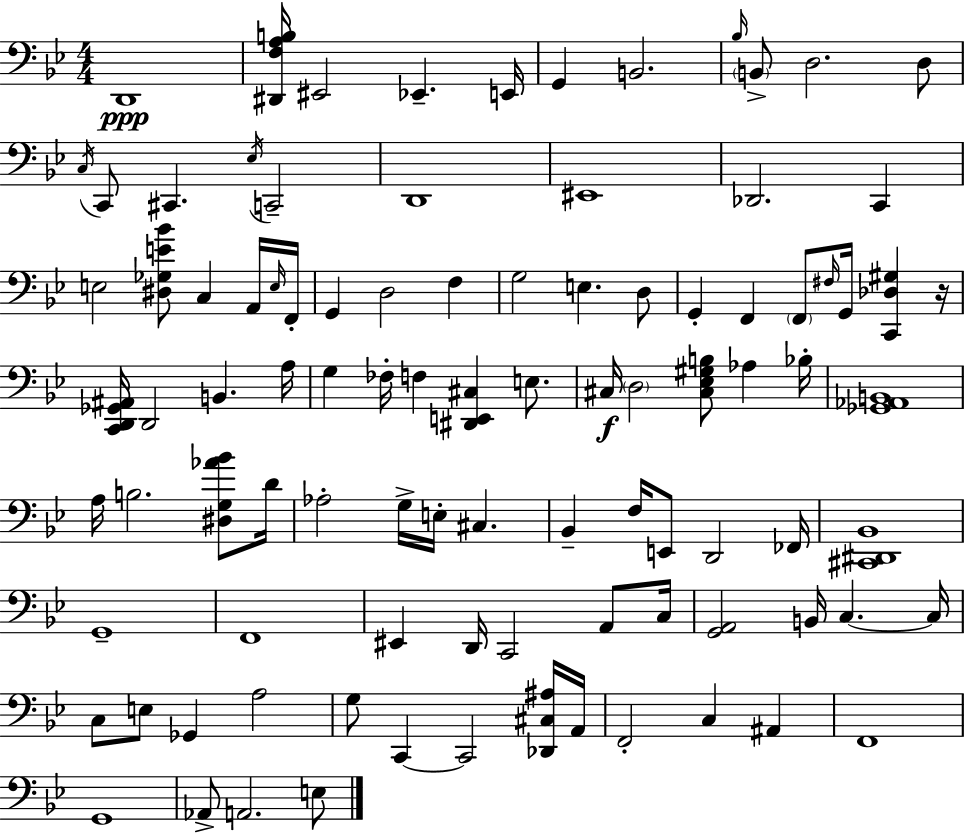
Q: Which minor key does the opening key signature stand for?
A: G minor